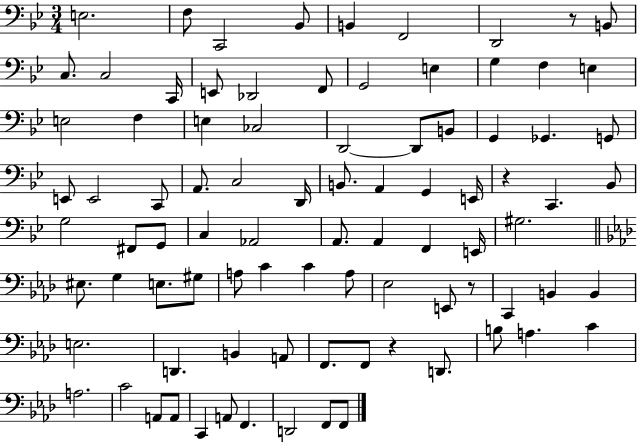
{
  \clef bass
  \numericTimeSignature
  \time 3/4
  \key bes \major
  e2. | f8 c,2 bes,8 | b,4 f,2 | d,2 r8 b,8 | \break c8. c2 c,16 | e,8 des,2 f,8 | g,2 e4 | g4 f4 e4 | \break e2 f4 | e4 ces2 | d,2~ d,8 b,8 | g,4 ges,4. g,8 | \break e,8 e,2 c,8 | a,8. c2 d,16 | b,8. a,4 g,4 e,16 | r4 c,4. bes,8 | \break g2 fis,8 g,8 | c4 aes,2 | a,8. a,4 f,4 e,16 | gis2. | \break \bar "||" \break \key f \minor eis8. g4 e8. gis8 | a8 c'4 c'4 a8 | ees2 e,8 r8 | c,4 b,4 b,4 | \break e2. | d,4. b,4 a,8 | f,8. f,8 r4 d,8. | b8 a4. c'4 | \break a2. | c'2 a,8 a,8 | c,4 a,8 f,4. | d,2 f,8 f,8 | \break \bar "|."
}